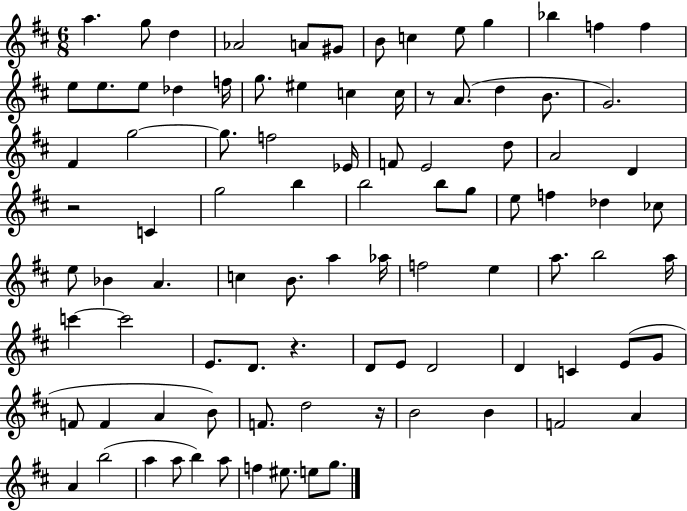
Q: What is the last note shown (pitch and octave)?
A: G5